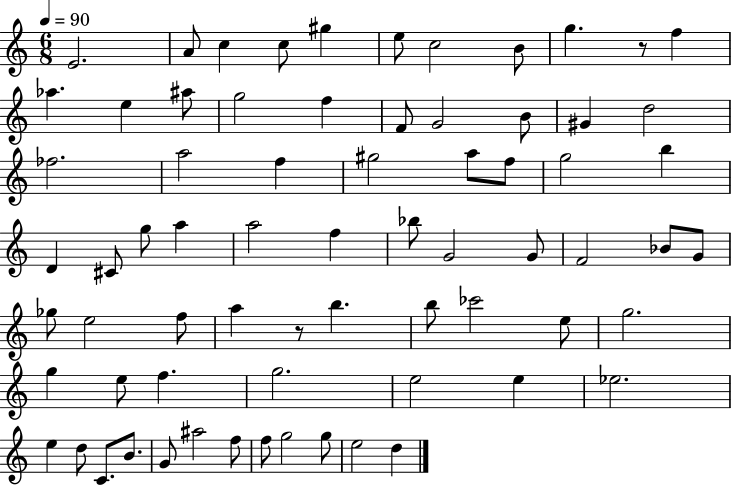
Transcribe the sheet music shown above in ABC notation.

X:1
T:
M:6/8
L:1/8
Q:1/4=90
K:C
E6 | A c2 c ^g2 | e c4 B | g3 z f2 |
_a3 e2 ^a | g4 f2 | F G4 B | ^G2 d4 |
_f6 | a4 f2 | ^g4 a f | g4 b2 |
D2 ^C g a2 | a4 f2 | _b G4 G | F4 _B G |
_g e4 f | a2 z b3 | b _c'4 e | g6 |
g2 e f3 | g6 | e4 e2 | _e6 |
e2 d C3/2 B3/2 | G ^a4 f | f g4 g | e4 d2 |]